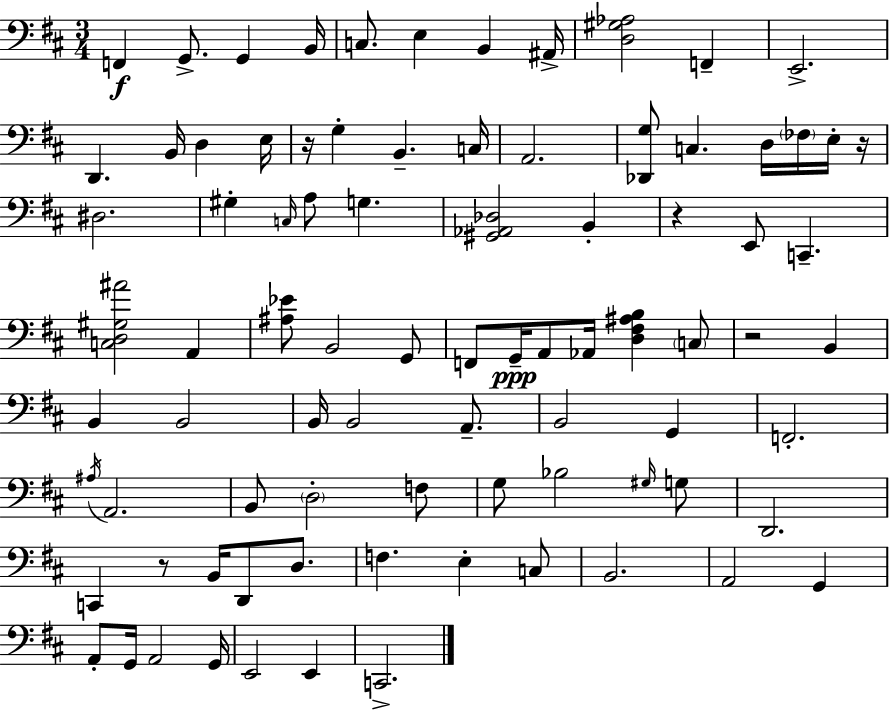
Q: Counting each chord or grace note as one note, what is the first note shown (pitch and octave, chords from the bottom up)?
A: F2